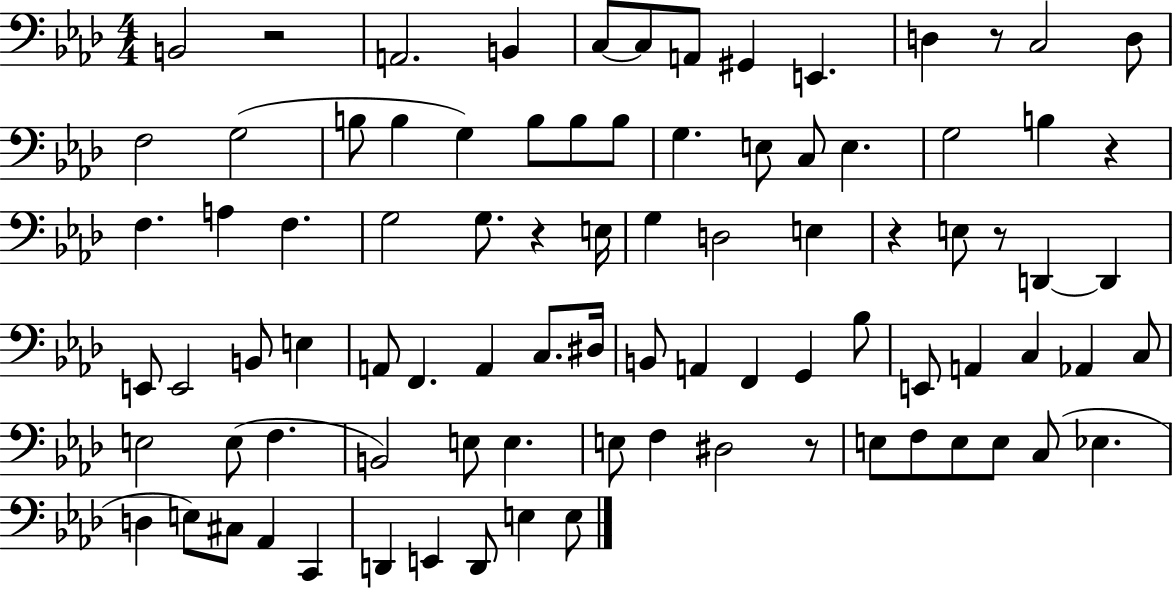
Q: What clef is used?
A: bass